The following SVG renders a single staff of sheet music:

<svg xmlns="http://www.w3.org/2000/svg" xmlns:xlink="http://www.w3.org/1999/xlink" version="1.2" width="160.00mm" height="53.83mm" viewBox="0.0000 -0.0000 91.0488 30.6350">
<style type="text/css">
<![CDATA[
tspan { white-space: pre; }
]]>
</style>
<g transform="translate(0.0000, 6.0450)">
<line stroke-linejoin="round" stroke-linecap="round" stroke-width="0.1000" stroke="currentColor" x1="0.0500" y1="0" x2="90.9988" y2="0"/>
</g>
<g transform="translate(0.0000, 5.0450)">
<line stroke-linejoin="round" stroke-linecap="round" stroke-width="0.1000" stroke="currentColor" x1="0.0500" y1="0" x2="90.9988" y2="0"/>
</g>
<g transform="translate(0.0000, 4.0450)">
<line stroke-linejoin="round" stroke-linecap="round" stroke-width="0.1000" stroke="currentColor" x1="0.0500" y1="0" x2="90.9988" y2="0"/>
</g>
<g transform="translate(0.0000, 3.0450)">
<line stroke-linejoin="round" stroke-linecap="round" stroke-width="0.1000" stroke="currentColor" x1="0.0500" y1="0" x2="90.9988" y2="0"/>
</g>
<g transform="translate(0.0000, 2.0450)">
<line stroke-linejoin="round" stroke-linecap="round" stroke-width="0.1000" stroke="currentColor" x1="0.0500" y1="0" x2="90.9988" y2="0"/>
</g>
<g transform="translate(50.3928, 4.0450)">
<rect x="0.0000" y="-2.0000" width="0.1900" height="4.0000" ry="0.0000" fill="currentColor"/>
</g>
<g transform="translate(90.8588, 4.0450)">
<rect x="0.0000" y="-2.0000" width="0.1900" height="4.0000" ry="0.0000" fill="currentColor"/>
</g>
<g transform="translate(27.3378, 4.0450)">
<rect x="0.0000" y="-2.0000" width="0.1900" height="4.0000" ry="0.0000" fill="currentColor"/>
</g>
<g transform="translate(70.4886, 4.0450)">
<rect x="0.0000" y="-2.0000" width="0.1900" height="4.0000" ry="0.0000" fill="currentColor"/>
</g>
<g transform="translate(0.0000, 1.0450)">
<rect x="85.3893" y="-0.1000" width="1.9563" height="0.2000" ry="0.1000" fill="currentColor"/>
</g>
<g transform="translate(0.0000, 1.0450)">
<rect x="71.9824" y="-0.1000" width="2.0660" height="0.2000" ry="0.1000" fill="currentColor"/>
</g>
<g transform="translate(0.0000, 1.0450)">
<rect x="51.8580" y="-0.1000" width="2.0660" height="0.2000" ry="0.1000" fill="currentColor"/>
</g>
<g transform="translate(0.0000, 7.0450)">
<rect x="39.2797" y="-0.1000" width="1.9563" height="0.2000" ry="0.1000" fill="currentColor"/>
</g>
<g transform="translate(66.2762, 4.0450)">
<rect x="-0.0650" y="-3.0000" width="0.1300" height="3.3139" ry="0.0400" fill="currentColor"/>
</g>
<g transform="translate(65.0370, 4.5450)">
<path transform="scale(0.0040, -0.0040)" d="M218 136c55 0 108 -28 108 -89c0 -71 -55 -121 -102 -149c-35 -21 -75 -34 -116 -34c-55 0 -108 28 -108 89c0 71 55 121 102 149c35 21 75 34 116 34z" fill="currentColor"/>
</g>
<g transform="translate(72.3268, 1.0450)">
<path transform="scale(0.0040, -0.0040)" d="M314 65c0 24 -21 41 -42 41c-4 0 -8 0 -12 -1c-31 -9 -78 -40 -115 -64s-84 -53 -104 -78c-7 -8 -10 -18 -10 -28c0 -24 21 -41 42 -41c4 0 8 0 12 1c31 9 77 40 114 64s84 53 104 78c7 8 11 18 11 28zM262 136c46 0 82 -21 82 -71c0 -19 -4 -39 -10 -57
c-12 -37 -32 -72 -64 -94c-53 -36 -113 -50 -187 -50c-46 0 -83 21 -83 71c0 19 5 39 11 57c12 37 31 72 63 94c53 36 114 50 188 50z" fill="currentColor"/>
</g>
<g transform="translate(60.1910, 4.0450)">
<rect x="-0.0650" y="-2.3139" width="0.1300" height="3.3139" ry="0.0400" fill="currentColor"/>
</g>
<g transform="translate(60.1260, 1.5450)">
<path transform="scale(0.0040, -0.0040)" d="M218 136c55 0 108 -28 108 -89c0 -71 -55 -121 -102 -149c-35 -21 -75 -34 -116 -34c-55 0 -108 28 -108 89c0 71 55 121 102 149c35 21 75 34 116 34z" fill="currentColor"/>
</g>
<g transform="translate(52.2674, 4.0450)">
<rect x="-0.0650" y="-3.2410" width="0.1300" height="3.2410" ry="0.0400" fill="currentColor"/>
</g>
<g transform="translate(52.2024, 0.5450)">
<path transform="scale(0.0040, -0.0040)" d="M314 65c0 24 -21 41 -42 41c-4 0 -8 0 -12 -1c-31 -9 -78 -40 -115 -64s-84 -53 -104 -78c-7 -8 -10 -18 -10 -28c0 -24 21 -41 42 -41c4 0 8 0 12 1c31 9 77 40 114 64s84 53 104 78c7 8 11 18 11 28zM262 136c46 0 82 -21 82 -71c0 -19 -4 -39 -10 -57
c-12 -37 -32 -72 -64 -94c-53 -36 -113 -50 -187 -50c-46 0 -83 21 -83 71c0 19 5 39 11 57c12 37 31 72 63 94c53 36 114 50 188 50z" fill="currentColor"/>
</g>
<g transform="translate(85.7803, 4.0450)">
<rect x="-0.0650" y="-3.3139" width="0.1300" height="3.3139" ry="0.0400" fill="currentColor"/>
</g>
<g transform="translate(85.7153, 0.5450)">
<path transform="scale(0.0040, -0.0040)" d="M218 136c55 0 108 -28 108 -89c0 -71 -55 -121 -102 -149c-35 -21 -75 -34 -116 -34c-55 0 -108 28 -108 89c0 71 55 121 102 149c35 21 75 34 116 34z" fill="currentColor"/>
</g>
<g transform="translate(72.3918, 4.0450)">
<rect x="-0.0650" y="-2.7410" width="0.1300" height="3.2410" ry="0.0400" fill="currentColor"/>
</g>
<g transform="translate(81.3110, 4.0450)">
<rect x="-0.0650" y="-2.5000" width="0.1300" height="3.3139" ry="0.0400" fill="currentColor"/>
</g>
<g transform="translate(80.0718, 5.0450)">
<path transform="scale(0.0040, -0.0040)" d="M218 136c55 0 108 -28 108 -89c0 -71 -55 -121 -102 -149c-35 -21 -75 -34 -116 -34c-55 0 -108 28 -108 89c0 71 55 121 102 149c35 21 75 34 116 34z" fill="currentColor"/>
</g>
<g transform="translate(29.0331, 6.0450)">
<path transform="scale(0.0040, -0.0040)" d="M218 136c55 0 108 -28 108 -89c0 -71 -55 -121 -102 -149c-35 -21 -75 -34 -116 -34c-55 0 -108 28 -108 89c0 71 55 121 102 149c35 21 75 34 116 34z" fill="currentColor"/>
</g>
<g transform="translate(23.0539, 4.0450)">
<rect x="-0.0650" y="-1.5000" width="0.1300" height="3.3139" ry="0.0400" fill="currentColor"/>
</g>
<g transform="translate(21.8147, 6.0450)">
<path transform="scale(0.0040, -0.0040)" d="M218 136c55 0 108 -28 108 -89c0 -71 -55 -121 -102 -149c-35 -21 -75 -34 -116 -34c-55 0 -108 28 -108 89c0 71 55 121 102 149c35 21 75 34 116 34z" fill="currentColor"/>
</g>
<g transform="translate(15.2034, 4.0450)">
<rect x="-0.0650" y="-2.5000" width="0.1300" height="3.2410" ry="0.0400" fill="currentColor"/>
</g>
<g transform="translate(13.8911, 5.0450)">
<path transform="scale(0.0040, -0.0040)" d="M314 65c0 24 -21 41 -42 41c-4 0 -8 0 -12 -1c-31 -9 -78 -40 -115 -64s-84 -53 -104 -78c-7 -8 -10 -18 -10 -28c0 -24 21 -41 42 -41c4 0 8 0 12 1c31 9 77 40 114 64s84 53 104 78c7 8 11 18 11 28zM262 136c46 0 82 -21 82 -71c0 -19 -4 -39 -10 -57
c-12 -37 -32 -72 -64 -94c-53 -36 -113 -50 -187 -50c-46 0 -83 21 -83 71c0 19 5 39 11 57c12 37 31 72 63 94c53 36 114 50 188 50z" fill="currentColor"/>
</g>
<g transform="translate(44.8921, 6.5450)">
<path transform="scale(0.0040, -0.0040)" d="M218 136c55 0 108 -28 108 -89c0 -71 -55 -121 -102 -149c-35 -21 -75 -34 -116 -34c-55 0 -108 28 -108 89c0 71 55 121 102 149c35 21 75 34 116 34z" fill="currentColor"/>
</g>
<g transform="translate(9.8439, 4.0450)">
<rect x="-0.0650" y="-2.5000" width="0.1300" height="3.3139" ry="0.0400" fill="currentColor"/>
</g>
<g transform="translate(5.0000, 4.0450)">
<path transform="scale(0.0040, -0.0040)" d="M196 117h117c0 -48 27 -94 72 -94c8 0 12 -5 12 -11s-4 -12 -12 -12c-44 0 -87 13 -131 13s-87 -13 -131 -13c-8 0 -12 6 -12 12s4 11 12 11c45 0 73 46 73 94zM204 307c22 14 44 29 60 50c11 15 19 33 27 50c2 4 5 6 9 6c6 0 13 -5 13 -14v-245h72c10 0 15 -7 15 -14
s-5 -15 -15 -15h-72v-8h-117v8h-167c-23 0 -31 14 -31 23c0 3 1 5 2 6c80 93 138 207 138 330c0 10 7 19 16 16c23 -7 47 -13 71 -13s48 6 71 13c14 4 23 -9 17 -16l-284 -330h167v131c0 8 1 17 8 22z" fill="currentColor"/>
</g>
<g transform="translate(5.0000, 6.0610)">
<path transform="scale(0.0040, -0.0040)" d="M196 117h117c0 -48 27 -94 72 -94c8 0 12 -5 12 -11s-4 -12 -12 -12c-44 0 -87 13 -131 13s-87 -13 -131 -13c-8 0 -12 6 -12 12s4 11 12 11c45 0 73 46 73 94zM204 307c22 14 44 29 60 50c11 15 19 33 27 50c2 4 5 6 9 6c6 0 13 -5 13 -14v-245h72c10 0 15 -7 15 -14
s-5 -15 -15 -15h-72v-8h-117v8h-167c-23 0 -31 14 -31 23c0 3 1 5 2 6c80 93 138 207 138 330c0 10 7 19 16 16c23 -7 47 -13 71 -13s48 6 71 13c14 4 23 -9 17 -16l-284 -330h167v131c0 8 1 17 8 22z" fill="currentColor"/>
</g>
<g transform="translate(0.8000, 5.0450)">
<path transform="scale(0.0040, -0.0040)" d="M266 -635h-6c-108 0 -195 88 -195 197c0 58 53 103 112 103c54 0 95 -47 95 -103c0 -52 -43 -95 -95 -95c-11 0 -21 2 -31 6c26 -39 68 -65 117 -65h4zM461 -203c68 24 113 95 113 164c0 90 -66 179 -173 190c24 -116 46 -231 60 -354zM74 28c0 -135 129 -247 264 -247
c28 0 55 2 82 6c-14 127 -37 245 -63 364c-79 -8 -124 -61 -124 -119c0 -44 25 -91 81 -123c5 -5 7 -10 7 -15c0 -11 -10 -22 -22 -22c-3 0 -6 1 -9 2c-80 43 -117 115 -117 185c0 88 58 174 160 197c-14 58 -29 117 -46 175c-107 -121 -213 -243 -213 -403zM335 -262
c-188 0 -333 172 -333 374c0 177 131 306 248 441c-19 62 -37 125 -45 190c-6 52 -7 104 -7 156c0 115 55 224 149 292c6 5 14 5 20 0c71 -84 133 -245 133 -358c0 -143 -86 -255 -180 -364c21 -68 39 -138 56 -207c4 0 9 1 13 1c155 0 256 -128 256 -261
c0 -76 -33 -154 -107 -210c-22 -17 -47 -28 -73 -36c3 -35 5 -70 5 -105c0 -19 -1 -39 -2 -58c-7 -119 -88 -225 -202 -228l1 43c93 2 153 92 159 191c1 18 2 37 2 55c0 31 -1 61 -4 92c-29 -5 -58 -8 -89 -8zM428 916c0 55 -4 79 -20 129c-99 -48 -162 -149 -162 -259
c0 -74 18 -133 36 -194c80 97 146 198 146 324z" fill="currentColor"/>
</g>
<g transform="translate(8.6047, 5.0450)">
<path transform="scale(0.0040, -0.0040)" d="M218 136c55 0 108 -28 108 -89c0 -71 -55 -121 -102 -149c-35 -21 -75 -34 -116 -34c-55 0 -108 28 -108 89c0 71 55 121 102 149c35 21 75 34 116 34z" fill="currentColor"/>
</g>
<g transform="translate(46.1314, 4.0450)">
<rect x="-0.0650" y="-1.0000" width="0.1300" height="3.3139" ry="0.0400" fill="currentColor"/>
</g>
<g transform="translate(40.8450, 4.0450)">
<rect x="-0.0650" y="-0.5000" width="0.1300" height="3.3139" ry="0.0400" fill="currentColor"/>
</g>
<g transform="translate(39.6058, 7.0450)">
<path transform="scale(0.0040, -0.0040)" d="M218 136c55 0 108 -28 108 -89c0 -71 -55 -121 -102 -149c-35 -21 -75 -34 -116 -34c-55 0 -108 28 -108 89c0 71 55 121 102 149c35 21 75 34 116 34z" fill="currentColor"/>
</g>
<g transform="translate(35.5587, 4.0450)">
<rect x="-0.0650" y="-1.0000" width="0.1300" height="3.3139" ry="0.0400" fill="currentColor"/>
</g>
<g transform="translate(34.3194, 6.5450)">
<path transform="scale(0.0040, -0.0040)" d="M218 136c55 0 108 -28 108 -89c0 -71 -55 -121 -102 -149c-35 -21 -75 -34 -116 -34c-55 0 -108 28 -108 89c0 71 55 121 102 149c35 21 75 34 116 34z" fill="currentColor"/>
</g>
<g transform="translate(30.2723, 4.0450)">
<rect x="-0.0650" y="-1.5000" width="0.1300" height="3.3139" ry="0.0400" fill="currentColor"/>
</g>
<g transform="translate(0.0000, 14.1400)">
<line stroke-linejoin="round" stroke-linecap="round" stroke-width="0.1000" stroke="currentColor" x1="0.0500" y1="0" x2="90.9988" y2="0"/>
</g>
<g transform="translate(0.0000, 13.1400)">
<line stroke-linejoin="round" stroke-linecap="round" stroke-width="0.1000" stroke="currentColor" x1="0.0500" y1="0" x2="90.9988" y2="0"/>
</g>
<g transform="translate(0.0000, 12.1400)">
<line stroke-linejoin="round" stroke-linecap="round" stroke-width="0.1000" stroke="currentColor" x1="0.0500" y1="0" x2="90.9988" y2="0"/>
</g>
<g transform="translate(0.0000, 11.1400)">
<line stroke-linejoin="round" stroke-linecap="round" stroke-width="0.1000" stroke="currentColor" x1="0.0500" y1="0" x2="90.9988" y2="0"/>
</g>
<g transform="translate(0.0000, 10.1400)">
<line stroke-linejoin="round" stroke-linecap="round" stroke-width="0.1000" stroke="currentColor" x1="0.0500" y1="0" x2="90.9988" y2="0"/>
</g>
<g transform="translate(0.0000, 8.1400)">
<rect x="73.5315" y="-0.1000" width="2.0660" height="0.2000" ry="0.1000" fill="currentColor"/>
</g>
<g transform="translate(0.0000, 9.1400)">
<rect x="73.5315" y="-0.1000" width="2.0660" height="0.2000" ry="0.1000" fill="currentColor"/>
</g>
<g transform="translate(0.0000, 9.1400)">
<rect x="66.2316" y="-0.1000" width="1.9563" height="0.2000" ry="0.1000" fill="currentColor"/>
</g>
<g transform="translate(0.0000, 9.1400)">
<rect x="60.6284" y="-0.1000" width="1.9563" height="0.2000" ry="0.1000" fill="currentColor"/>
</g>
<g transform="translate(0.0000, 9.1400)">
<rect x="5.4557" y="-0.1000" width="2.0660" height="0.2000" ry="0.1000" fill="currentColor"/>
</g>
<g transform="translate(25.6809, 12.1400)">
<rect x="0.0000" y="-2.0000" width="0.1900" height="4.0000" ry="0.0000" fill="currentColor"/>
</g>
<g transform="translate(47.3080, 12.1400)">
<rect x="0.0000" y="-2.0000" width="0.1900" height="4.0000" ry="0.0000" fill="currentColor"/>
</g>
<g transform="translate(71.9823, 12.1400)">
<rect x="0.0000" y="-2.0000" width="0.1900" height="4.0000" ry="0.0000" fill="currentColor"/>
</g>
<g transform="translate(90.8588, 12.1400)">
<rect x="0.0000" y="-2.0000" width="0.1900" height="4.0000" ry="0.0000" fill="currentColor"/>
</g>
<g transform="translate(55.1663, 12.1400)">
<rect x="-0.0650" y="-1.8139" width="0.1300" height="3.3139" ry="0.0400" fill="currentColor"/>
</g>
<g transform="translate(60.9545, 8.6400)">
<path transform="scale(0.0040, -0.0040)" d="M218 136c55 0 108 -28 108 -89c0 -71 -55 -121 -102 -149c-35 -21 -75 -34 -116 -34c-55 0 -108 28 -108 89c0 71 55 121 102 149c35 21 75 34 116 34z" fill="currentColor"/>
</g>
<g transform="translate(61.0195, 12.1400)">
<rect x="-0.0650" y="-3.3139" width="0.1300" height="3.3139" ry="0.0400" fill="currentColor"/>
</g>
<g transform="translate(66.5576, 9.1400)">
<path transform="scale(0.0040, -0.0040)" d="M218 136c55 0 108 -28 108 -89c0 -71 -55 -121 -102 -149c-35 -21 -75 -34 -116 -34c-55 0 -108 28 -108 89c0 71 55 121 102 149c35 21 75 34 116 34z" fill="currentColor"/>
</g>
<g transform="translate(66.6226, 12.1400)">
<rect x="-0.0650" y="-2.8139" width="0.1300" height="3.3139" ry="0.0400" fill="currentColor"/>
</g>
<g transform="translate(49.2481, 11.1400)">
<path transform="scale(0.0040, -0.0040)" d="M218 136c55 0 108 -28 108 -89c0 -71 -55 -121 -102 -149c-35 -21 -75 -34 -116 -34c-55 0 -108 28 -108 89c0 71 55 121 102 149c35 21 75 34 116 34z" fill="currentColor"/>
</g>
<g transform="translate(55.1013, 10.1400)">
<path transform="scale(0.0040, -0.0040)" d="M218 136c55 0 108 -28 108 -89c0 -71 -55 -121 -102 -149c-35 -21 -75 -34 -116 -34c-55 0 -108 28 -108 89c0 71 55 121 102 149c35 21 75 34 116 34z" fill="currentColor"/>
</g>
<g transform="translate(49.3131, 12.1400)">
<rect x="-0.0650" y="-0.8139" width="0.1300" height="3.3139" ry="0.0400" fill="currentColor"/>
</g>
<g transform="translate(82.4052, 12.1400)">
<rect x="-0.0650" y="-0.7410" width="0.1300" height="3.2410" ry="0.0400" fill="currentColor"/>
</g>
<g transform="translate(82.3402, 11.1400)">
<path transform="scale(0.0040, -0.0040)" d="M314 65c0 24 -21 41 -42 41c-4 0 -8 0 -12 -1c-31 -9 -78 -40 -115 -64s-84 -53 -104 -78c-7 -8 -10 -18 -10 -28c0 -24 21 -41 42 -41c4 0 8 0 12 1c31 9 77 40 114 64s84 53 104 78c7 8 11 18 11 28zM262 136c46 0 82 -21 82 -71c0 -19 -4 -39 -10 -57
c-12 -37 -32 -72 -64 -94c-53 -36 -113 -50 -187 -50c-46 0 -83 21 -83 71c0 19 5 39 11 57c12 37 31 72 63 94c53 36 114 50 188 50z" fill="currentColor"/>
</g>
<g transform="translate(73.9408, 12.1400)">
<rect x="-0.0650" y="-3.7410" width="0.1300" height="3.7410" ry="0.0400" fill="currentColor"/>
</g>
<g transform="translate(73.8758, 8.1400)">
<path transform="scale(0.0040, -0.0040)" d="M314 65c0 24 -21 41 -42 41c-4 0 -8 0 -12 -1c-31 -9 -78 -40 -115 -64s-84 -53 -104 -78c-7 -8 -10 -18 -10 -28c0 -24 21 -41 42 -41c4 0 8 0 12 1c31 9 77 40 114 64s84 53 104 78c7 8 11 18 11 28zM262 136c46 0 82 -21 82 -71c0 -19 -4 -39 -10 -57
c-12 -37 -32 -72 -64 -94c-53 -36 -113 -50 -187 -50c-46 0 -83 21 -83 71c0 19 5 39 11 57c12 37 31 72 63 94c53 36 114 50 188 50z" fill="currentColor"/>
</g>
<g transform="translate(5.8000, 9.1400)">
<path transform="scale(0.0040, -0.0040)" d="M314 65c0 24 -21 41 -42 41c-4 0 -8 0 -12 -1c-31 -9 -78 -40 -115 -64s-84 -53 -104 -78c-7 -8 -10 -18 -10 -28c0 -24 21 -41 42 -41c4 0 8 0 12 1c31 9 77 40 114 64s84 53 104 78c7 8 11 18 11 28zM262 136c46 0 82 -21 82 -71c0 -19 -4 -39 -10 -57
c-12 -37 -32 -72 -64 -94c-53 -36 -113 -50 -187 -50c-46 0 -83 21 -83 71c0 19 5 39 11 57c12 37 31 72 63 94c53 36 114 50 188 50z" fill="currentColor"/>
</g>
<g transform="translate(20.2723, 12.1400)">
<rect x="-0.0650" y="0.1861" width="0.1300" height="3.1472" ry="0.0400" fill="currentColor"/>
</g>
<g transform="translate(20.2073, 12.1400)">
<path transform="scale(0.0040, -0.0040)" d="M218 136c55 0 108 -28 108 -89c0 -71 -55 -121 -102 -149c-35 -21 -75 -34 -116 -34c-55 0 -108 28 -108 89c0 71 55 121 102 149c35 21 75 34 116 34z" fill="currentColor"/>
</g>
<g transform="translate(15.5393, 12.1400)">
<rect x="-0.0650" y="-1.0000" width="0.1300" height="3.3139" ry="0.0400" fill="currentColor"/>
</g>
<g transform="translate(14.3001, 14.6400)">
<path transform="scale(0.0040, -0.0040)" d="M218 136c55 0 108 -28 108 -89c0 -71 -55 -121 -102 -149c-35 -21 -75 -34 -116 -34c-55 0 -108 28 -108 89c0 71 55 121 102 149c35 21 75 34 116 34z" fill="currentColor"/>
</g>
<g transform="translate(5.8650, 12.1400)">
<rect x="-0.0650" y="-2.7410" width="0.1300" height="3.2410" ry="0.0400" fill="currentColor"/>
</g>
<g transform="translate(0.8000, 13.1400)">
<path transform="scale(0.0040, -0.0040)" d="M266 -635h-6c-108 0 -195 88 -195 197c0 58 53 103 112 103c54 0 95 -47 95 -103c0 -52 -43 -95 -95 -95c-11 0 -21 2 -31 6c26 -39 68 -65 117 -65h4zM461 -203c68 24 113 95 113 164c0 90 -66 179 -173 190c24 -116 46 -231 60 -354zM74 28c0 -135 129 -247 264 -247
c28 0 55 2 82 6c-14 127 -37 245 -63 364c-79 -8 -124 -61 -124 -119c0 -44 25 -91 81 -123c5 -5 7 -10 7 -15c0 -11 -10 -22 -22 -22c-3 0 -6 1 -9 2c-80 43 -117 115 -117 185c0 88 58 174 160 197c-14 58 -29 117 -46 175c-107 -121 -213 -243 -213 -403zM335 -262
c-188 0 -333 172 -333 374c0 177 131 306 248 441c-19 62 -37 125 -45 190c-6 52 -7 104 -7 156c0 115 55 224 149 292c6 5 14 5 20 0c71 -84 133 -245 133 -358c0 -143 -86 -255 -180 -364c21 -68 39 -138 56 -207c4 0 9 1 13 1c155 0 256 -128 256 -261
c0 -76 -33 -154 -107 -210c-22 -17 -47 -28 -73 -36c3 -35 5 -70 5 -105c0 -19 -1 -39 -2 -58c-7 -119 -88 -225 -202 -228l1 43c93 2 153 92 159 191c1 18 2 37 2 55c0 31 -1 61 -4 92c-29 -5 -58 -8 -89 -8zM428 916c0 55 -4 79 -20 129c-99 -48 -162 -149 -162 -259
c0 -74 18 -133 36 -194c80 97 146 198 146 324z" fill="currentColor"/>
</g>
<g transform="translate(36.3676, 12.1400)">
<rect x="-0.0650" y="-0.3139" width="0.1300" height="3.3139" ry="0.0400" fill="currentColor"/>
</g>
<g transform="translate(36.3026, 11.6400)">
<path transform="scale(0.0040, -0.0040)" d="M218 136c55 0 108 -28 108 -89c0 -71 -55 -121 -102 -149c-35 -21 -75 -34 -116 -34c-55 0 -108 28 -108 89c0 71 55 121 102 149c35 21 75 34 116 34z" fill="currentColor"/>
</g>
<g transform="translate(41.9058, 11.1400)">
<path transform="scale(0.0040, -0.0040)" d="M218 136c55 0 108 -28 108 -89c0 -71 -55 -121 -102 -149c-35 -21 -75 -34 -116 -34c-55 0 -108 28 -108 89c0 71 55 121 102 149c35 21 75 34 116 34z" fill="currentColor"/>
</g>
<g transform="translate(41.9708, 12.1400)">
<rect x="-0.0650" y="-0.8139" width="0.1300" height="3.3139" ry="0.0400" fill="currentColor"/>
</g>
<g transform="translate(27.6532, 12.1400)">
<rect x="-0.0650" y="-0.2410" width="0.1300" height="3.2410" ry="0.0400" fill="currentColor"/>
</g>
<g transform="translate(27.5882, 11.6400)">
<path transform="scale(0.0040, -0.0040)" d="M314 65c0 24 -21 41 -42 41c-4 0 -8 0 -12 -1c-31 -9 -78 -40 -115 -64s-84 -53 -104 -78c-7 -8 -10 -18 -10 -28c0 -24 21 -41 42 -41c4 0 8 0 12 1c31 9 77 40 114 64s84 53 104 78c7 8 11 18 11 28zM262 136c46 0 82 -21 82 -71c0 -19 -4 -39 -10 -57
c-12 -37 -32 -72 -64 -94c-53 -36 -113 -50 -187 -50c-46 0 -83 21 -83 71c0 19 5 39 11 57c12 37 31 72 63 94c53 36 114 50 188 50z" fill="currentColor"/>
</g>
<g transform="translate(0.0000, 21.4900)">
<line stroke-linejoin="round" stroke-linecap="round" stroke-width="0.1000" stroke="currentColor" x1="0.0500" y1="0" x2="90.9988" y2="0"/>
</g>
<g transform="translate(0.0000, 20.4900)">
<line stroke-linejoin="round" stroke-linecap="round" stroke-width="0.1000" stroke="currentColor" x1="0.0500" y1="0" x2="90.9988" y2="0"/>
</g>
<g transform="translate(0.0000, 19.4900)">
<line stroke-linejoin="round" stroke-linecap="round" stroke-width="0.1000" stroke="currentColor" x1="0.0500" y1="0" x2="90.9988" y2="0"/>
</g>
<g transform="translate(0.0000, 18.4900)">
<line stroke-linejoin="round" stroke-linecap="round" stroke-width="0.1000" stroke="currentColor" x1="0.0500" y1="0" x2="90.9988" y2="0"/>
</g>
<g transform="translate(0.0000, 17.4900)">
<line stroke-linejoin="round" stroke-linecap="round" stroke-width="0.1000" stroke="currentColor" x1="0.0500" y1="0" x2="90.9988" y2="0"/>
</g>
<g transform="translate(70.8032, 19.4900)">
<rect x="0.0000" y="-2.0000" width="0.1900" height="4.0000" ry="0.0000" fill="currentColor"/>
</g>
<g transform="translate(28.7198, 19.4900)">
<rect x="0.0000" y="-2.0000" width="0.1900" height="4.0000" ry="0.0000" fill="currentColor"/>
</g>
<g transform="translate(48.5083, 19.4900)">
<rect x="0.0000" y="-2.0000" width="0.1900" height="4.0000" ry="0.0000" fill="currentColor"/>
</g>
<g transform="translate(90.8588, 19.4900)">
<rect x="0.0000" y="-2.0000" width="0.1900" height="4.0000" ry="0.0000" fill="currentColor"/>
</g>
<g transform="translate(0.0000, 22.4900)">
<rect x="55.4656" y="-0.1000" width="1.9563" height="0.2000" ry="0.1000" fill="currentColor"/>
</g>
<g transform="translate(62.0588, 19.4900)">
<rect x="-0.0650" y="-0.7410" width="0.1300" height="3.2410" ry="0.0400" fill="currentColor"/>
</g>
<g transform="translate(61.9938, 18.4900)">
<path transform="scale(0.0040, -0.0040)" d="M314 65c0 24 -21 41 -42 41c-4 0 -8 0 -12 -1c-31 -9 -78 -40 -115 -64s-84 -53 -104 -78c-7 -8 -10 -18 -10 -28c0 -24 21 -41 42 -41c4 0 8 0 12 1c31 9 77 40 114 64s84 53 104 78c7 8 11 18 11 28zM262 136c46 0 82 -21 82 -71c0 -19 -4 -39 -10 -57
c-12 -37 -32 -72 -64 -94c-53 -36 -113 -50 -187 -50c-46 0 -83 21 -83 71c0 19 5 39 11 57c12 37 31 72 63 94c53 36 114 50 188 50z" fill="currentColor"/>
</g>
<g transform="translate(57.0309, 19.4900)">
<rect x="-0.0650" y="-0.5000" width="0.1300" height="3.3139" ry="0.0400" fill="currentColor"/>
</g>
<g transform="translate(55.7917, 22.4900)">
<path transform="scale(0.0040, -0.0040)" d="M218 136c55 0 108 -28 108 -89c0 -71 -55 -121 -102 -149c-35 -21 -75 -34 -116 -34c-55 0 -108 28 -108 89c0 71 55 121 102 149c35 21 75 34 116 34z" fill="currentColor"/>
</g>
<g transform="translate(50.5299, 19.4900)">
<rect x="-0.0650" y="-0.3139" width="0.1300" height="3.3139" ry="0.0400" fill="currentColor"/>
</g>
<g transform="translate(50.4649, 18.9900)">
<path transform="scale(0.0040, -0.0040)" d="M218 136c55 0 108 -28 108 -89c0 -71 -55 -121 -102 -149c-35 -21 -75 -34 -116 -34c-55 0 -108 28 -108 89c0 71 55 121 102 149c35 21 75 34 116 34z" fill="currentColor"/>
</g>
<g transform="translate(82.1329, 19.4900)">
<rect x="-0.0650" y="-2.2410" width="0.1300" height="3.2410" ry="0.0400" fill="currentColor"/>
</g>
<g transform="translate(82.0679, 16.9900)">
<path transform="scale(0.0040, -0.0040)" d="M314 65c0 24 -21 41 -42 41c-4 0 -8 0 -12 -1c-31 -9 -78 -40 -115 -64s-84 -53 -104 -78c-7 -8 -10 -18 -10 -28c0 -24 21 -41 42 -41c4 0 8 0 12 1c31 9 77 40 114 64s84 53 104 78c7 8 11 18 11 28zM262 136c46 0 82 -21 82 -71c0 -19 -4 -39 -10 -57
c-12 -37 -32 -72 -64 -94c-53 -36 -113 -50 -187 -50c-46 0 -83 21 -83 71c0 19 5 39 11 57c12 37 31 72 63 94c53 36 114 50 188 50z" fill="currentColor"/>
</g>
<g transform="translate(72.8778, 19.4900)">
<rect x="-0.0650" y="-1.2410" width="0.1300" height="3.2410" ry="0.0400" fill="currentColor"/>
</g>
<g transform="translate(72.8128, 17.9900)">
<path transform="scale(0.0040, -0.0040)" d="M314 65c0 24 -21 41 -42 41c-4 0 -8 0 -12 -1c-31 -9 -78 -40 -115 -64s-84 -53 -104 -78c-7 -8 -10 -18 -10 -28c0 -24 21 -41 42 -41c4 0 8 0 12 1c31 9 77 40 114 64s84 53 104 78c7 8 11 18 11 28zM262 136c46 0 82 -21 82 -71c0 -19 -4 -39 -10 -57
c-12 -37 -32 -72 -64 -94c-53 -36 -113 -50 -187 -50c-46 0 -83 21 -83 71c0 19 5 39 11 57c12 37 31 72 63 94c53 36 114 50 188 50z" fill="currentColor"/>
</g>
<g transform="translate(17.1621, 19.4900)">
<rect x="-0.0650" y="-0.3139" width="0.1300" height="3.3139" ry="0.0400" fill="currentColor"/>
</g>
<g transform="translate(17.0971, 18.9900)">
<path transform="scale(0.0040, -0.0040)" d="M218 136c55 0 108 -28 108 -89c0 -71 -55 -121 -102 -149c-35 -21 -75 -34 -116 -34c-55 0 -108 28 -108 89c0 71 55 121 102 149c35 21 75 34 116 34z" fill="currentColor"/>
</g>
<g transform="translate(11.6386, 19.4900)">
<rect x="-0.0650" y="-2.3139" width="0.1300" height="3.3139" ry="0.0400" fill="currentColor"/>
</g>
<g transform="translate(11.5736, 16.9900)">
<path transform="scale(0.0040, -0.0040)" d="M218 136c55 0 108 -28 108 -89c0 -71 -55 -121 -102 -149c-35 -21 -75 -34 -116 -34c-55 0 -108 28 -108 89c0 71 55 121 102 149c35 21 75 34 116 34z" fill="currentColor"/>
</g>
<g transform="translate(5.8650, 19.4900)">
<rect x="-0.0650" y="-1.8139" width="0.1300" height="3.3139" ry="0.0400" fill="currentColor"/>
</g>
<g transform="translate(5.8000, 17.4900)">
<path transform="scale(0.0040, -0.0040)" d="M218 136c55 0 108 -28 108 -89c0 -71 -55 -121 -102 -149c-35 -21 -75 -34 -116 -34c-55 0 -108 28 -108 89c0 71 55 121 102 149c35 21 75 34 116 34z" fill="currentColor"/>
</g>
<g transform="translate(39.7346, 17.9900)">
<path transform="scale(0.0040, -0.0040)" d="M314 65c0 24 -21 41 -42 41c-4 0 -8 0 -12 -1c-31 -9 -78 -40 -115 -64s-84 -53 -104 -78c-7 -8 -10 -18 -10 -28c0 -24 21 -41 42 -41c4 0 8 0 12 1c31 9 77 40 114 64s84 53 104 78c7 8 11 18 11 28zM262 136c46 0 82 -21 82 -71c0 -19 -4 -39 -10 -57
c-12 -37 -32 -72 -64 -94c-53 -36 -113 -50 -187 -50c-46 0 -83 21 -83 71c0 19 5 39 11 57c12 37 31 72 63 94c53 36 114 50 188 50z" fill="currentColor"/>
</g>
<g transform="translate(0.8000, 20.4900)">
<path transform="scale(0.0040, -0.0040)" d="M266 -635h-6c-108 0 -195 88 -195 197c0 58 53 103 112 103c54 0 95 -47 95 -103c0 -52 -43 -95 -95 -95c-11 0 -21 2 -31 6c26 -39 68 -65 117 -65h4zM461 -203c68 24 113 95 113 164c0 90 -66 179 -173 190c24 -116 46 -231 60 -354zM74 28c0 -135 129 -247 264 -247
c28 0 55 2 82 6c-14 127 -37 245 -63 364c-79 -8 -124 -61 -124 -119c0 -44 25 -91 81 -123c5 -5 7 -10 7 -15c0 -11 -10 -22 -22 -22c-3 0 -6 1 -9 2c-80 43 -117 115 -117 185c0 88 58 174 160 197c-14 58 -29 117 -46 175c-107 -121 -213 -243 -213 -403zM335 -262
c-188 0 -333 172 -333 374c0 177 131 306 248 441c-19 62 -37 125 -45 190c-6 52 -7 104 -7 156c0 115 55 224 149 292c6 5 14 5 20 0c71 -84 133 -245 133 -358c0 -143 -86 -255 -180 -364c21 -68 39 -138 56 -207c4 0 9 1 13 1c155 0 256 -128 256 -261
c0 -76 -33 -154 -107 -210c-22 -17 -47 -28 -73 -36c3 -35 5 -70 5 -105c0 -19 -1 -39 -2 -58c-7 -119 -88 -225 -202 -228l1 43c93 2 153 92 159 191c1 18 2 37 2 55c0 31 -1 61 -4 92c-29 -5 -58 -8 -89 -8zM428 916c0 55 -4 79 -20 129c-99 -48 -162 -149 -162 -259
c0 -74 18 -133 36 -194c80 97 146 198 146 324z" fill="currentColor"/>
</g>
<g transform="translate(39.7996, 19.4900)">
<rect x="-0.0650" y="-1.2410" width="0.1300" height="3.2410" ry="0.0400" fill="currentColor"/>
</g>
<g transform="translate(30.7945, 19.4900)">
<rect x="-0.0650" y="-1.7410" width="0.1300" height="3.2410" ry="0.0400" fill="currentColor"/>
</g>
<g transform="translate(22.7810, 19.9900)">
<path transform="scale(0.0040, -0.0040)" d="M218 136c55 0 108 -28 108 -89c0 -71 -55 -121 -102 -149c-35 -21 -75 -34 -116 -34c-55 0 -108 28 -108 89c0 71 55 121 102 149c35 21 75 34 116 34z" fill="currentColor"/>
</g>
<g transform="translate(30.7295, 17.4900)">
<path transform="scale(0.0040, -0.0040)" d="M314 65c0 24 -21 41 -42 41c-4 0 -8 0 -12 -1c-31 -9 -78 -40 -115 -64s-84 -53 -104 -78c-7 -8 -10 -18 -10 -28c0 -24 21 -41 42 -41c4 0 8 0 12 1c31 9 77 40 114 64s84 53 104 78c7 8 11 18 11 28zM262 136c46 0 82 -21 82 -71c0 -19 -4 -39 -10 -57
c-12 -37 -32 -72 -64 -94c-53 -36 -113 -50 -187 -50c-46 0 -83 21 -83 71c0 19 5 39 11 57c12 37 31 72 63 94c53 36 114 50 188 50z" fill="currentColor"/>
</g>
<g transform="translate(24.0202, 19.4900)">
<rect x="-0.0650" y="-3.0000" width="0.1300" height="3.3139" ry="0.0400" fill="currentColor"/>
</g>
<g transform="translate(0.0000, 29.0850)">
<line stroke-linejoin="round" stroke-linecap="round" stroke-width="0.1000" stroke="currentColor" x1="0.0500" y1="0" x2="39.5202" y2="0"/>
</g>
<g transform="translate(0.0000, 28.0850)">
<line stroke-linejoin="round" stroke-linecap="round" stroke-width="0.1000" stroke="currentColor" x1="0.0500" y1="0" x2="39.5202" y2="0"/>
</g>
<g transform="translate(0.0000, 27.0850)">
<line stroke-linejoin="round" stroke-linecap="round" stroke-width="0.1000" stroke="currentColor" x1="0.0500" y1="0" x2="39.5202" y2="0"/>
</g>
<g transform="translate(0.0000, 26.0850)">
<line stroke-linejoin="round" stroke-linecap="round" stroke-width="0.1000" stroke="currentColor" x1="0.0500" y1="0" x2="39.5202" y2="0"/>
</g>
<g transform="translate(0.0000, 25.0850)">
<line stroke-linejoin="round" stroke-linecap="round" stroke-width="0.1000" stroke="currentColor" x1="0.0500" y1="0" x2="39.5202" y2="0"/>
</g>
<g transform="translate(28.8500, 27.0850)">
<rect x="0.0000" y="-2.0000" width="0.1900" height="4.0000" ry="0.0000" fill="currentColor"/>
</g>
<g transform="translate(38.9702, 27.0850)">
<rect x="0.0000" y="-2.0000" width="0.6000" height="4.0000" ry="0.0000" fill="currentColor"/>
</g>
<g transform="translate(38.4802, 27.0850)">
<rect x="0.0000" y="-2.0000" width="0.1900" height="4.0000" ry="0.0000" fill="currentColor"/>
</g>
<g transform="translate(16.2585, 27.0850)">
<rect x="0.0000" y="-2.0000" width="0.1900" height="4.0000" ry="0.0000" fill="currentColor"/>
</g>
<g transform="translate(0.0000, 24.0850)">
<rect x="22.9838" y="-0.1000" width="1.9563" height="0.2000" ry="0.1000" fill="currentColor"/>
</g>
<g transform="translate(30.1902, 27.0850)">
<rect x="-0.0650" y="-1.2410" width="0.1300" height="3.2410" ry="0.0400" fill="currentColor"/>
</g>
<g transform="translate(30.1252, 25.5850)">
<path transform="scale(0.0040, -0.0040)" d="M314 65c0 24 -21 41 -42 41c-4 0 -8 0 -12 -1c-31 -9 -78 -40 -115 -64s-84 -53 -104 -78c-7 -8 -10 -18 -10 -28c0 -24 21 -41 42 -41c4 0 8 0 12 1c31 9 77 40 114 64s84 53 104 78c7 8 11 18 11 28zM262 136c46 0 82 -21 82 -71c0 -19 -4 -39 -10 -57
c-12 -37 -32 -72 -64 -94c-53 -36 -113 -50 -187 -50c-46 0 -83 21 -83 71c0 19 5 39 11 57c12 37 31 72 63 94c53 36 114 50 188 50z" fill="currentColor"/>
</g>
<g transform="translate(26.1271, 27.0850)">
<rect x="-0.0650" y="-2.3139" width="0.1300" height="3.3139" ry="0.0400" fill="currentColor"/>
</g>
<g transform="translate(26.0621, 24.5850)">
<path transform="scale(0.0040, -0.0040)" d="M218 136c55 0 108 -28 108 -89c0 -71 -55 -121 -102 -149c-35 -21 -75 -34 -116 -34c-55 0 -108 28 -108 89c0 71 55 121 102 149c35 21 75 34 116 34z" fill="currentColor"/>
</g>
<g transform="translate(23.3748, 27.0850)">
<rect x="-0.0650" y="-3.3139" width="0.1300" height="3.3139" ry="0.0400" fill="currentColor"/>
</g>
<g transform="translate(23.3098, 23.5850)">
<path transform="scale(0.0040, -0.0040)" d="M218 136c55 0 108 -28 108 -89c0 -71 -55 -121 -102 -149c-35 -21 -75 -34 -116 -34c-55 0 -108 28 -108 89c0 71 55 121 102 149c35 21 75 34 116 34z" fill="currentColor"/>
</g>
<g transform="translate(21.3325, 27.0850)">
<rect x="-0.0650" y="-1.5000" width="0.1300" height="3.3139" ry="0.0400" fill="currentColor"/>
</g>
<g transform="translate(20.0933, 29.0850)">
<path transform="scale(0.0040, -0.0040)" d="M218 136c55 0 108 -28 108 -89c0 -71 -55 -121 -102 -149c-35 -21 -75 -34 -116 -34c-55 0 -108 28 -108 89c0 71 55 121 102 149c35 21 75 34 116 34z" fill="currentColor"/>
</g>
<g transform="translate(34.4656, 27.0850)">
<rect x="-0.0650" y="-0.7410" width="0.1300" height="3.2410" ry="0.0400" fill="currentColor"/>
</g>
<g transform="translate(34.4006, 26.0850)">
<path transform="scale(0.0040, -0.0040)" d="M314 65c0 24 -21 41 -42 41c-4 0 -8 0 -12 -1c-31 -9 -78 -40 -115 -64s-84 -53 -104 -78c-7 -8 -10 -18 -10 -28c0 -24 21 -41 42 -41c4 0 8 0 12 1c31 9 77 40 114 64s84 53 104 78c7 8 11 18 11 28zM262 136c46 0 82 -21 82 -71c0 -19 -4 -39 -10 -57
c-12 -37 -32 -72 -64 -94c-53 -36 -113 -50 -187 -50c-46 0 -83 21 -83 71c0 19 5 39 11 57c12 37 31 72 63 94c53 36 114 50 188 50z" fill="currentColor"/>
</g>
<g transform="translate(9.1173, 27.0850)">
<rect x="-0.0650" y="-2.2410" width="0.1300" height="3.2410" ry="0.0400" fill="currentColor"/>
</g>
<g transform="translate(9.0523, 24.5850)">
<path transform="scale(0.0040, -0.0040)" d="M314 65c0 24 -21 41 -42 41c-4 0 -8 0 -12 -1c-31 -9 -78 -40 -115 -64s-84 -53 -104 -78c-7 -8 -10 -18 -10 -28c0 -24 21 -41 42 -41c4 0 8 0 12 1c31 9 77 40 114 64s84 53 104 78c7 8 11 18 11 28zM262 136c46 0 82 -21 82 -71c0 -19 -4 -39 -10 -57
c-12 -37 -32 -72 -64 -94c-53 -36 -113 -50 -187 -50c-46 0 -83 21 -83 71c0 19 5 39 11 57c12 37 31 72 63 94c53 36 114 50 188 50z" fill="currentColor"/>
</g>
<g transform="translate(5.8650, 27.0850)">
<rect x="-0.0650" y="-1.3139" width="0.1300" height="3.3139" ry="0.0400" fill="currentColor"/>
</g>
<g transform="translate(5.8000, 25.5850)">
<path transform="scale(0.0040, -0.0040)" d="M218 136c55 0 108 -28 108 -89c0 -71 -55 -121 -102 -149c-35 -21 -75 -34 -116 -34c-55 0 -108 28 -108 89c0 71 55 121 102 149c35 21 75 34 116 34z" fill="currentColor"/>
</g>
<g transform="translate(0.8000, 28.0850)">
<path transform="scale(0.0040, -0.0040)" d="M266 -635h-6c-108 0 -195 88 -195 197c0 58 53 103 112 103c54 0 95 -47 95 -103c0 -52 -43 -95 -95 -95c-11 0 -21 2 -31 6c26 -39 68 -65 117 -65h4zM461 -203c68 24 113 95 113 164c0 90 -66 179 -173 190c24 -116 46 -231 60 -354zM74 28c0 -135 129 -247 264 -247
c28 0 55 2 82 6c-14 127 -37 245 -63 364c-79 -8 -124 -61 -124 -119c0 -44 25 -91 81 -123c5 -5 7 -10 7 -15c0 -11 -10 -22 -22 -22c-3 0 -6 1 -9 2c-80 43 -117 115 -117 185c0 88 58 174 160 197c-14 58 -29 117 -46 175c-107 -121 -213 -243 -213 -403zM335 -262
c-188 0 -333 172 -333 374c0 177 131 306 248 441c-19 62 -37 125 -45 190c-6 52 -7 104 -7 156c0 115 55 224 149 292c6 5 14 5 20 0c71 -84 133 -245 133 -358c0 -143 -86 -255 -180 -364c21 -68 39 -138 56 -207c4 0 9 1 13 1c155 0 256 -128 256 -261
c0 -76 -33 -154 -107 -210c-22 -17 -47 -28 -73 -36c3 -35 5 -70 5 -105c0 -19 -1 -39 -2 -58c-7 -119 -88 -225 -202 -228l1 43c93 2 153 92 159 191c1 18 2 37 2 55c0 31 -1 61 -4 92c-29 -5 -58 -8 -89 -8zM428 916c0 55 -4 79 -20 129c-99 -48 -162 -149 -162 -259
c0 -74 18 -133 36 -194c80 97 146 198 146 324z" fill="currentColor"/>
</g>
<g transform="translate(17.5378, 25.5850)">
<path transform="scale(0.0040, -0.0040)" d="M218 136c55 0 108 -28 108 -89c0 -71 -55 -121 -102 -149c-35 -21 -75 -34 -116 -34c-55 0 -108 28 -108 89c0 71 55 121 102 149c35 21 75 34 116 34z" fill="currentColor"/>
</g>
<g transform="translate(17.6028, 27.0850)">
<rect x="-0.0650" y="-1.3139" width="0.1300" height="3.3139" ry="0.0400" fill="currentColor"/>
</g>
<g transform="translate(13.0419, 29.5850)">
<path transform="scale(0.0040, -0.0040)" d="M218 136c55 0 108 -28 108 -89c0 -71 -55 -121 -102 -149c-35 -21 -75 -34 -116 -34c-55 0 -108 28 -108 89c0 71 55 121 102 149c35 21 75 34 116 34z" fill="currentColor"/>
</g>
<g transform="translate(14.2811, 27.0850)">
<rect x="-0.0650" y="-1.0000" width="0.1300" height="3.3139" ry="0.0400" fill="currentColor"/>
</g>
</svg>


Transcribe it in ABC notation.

X:1
T:
M:4/4
L:1/8
K:C
G2 G4 E2 | E2 D2 C2 D2 | b4 g2 A2 | a4 G2 b2 |
a4 D2 B2 | c4 c2 d2 | d2 f2 b2 a2 | c'4 d4 |
f2 g2 c2 A2 | f4 e4 | c2 C2 d4 | e4 g4 |
e2 g4 D2 | e2 E2 b2 g2 | e4 d4 |]